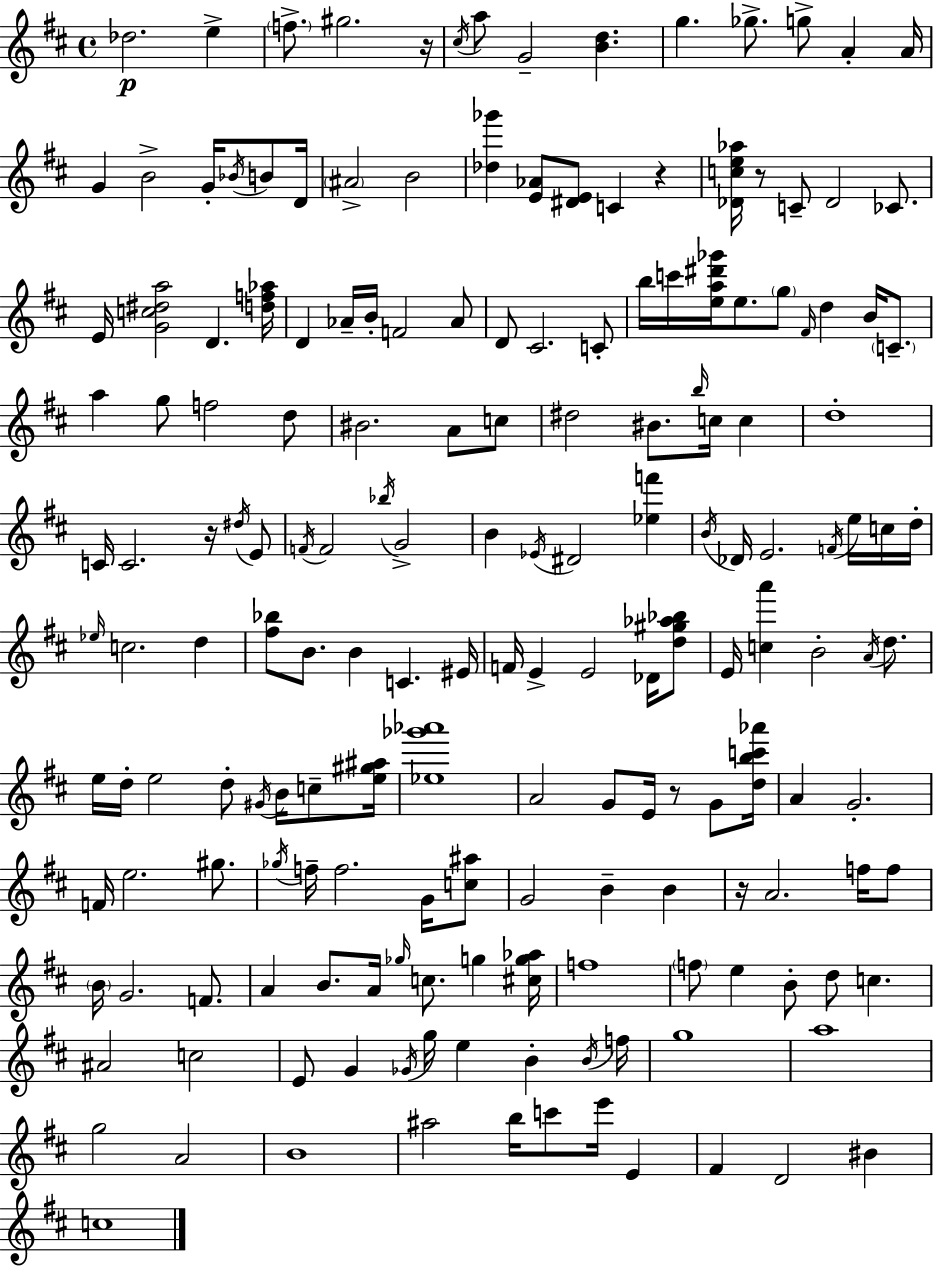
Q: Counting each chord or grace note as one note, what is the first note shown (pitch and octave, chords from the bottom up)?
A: Db5